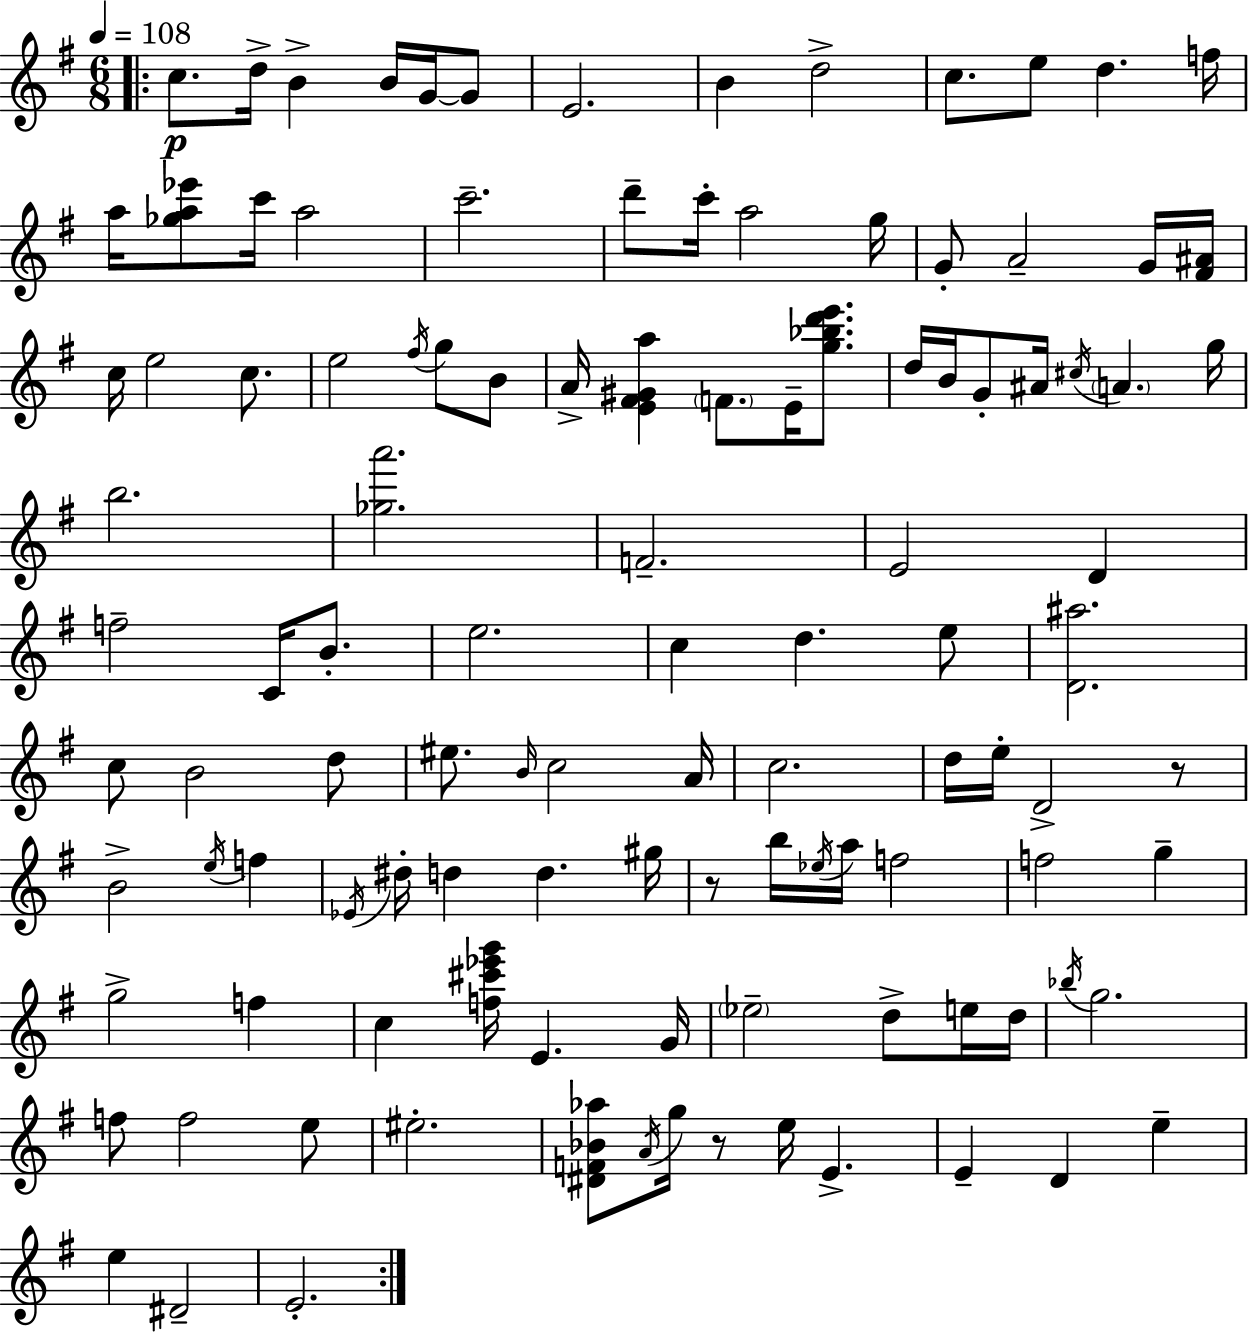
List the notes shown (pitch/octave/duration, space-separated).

C5/e. D5/s B4/q B4/s G4/s G4/e E4/h. B4/q D5/h C5/e. E5/e D5/q. F5/s A5/s [Gb5,A5,Eb6]/e C6/s A5/h C6/h. D6/e C6/s A5/h G5/s G4/e A4/h G4/s [F#4,A#4]/s C5/s E5/h C5/e. E5/h {F#5/s} G5/e B4/e A4/s [E4,F#4,G#4,A5]/q F4/e. E4/s [G5,Bb5,D6,E6]/e. D5/s B4/s G4/e A#4/s {C#5/s} A4/q. G5/s B5/h. [Gb5,A6]/h. F4/h. E4/h D4/q F5/h C4/s B4/e. E5/h. C5/q D5/q. E5/e [D4,A#5]/h. C5/e B4/h D5/e E#5/e. {B4/s} C5/h A4/s C5/h. D5/s E5/s D4/h R/e B4/h {E5/s} F5/q {Eb4/s} D#5/s D5/q D5/q. G#5/s R/e B5/s {Eb5/s} A5/s F5/h F5/h G5/q G5/h F5/q C5/q [F5,C#6,Eb6,G6]/s E4/q. G4/s Eb5/h D5/e E5/s D5/s {Bb5/s} G5/h. F5/e F5/h E5/e E#5/h. [D#4,F4,Bb4,Ab5]/e {A4/s} G5/s R/e E5/s E4/q. E4/q D4/q E5/q E5/q D#4/h E4/h.